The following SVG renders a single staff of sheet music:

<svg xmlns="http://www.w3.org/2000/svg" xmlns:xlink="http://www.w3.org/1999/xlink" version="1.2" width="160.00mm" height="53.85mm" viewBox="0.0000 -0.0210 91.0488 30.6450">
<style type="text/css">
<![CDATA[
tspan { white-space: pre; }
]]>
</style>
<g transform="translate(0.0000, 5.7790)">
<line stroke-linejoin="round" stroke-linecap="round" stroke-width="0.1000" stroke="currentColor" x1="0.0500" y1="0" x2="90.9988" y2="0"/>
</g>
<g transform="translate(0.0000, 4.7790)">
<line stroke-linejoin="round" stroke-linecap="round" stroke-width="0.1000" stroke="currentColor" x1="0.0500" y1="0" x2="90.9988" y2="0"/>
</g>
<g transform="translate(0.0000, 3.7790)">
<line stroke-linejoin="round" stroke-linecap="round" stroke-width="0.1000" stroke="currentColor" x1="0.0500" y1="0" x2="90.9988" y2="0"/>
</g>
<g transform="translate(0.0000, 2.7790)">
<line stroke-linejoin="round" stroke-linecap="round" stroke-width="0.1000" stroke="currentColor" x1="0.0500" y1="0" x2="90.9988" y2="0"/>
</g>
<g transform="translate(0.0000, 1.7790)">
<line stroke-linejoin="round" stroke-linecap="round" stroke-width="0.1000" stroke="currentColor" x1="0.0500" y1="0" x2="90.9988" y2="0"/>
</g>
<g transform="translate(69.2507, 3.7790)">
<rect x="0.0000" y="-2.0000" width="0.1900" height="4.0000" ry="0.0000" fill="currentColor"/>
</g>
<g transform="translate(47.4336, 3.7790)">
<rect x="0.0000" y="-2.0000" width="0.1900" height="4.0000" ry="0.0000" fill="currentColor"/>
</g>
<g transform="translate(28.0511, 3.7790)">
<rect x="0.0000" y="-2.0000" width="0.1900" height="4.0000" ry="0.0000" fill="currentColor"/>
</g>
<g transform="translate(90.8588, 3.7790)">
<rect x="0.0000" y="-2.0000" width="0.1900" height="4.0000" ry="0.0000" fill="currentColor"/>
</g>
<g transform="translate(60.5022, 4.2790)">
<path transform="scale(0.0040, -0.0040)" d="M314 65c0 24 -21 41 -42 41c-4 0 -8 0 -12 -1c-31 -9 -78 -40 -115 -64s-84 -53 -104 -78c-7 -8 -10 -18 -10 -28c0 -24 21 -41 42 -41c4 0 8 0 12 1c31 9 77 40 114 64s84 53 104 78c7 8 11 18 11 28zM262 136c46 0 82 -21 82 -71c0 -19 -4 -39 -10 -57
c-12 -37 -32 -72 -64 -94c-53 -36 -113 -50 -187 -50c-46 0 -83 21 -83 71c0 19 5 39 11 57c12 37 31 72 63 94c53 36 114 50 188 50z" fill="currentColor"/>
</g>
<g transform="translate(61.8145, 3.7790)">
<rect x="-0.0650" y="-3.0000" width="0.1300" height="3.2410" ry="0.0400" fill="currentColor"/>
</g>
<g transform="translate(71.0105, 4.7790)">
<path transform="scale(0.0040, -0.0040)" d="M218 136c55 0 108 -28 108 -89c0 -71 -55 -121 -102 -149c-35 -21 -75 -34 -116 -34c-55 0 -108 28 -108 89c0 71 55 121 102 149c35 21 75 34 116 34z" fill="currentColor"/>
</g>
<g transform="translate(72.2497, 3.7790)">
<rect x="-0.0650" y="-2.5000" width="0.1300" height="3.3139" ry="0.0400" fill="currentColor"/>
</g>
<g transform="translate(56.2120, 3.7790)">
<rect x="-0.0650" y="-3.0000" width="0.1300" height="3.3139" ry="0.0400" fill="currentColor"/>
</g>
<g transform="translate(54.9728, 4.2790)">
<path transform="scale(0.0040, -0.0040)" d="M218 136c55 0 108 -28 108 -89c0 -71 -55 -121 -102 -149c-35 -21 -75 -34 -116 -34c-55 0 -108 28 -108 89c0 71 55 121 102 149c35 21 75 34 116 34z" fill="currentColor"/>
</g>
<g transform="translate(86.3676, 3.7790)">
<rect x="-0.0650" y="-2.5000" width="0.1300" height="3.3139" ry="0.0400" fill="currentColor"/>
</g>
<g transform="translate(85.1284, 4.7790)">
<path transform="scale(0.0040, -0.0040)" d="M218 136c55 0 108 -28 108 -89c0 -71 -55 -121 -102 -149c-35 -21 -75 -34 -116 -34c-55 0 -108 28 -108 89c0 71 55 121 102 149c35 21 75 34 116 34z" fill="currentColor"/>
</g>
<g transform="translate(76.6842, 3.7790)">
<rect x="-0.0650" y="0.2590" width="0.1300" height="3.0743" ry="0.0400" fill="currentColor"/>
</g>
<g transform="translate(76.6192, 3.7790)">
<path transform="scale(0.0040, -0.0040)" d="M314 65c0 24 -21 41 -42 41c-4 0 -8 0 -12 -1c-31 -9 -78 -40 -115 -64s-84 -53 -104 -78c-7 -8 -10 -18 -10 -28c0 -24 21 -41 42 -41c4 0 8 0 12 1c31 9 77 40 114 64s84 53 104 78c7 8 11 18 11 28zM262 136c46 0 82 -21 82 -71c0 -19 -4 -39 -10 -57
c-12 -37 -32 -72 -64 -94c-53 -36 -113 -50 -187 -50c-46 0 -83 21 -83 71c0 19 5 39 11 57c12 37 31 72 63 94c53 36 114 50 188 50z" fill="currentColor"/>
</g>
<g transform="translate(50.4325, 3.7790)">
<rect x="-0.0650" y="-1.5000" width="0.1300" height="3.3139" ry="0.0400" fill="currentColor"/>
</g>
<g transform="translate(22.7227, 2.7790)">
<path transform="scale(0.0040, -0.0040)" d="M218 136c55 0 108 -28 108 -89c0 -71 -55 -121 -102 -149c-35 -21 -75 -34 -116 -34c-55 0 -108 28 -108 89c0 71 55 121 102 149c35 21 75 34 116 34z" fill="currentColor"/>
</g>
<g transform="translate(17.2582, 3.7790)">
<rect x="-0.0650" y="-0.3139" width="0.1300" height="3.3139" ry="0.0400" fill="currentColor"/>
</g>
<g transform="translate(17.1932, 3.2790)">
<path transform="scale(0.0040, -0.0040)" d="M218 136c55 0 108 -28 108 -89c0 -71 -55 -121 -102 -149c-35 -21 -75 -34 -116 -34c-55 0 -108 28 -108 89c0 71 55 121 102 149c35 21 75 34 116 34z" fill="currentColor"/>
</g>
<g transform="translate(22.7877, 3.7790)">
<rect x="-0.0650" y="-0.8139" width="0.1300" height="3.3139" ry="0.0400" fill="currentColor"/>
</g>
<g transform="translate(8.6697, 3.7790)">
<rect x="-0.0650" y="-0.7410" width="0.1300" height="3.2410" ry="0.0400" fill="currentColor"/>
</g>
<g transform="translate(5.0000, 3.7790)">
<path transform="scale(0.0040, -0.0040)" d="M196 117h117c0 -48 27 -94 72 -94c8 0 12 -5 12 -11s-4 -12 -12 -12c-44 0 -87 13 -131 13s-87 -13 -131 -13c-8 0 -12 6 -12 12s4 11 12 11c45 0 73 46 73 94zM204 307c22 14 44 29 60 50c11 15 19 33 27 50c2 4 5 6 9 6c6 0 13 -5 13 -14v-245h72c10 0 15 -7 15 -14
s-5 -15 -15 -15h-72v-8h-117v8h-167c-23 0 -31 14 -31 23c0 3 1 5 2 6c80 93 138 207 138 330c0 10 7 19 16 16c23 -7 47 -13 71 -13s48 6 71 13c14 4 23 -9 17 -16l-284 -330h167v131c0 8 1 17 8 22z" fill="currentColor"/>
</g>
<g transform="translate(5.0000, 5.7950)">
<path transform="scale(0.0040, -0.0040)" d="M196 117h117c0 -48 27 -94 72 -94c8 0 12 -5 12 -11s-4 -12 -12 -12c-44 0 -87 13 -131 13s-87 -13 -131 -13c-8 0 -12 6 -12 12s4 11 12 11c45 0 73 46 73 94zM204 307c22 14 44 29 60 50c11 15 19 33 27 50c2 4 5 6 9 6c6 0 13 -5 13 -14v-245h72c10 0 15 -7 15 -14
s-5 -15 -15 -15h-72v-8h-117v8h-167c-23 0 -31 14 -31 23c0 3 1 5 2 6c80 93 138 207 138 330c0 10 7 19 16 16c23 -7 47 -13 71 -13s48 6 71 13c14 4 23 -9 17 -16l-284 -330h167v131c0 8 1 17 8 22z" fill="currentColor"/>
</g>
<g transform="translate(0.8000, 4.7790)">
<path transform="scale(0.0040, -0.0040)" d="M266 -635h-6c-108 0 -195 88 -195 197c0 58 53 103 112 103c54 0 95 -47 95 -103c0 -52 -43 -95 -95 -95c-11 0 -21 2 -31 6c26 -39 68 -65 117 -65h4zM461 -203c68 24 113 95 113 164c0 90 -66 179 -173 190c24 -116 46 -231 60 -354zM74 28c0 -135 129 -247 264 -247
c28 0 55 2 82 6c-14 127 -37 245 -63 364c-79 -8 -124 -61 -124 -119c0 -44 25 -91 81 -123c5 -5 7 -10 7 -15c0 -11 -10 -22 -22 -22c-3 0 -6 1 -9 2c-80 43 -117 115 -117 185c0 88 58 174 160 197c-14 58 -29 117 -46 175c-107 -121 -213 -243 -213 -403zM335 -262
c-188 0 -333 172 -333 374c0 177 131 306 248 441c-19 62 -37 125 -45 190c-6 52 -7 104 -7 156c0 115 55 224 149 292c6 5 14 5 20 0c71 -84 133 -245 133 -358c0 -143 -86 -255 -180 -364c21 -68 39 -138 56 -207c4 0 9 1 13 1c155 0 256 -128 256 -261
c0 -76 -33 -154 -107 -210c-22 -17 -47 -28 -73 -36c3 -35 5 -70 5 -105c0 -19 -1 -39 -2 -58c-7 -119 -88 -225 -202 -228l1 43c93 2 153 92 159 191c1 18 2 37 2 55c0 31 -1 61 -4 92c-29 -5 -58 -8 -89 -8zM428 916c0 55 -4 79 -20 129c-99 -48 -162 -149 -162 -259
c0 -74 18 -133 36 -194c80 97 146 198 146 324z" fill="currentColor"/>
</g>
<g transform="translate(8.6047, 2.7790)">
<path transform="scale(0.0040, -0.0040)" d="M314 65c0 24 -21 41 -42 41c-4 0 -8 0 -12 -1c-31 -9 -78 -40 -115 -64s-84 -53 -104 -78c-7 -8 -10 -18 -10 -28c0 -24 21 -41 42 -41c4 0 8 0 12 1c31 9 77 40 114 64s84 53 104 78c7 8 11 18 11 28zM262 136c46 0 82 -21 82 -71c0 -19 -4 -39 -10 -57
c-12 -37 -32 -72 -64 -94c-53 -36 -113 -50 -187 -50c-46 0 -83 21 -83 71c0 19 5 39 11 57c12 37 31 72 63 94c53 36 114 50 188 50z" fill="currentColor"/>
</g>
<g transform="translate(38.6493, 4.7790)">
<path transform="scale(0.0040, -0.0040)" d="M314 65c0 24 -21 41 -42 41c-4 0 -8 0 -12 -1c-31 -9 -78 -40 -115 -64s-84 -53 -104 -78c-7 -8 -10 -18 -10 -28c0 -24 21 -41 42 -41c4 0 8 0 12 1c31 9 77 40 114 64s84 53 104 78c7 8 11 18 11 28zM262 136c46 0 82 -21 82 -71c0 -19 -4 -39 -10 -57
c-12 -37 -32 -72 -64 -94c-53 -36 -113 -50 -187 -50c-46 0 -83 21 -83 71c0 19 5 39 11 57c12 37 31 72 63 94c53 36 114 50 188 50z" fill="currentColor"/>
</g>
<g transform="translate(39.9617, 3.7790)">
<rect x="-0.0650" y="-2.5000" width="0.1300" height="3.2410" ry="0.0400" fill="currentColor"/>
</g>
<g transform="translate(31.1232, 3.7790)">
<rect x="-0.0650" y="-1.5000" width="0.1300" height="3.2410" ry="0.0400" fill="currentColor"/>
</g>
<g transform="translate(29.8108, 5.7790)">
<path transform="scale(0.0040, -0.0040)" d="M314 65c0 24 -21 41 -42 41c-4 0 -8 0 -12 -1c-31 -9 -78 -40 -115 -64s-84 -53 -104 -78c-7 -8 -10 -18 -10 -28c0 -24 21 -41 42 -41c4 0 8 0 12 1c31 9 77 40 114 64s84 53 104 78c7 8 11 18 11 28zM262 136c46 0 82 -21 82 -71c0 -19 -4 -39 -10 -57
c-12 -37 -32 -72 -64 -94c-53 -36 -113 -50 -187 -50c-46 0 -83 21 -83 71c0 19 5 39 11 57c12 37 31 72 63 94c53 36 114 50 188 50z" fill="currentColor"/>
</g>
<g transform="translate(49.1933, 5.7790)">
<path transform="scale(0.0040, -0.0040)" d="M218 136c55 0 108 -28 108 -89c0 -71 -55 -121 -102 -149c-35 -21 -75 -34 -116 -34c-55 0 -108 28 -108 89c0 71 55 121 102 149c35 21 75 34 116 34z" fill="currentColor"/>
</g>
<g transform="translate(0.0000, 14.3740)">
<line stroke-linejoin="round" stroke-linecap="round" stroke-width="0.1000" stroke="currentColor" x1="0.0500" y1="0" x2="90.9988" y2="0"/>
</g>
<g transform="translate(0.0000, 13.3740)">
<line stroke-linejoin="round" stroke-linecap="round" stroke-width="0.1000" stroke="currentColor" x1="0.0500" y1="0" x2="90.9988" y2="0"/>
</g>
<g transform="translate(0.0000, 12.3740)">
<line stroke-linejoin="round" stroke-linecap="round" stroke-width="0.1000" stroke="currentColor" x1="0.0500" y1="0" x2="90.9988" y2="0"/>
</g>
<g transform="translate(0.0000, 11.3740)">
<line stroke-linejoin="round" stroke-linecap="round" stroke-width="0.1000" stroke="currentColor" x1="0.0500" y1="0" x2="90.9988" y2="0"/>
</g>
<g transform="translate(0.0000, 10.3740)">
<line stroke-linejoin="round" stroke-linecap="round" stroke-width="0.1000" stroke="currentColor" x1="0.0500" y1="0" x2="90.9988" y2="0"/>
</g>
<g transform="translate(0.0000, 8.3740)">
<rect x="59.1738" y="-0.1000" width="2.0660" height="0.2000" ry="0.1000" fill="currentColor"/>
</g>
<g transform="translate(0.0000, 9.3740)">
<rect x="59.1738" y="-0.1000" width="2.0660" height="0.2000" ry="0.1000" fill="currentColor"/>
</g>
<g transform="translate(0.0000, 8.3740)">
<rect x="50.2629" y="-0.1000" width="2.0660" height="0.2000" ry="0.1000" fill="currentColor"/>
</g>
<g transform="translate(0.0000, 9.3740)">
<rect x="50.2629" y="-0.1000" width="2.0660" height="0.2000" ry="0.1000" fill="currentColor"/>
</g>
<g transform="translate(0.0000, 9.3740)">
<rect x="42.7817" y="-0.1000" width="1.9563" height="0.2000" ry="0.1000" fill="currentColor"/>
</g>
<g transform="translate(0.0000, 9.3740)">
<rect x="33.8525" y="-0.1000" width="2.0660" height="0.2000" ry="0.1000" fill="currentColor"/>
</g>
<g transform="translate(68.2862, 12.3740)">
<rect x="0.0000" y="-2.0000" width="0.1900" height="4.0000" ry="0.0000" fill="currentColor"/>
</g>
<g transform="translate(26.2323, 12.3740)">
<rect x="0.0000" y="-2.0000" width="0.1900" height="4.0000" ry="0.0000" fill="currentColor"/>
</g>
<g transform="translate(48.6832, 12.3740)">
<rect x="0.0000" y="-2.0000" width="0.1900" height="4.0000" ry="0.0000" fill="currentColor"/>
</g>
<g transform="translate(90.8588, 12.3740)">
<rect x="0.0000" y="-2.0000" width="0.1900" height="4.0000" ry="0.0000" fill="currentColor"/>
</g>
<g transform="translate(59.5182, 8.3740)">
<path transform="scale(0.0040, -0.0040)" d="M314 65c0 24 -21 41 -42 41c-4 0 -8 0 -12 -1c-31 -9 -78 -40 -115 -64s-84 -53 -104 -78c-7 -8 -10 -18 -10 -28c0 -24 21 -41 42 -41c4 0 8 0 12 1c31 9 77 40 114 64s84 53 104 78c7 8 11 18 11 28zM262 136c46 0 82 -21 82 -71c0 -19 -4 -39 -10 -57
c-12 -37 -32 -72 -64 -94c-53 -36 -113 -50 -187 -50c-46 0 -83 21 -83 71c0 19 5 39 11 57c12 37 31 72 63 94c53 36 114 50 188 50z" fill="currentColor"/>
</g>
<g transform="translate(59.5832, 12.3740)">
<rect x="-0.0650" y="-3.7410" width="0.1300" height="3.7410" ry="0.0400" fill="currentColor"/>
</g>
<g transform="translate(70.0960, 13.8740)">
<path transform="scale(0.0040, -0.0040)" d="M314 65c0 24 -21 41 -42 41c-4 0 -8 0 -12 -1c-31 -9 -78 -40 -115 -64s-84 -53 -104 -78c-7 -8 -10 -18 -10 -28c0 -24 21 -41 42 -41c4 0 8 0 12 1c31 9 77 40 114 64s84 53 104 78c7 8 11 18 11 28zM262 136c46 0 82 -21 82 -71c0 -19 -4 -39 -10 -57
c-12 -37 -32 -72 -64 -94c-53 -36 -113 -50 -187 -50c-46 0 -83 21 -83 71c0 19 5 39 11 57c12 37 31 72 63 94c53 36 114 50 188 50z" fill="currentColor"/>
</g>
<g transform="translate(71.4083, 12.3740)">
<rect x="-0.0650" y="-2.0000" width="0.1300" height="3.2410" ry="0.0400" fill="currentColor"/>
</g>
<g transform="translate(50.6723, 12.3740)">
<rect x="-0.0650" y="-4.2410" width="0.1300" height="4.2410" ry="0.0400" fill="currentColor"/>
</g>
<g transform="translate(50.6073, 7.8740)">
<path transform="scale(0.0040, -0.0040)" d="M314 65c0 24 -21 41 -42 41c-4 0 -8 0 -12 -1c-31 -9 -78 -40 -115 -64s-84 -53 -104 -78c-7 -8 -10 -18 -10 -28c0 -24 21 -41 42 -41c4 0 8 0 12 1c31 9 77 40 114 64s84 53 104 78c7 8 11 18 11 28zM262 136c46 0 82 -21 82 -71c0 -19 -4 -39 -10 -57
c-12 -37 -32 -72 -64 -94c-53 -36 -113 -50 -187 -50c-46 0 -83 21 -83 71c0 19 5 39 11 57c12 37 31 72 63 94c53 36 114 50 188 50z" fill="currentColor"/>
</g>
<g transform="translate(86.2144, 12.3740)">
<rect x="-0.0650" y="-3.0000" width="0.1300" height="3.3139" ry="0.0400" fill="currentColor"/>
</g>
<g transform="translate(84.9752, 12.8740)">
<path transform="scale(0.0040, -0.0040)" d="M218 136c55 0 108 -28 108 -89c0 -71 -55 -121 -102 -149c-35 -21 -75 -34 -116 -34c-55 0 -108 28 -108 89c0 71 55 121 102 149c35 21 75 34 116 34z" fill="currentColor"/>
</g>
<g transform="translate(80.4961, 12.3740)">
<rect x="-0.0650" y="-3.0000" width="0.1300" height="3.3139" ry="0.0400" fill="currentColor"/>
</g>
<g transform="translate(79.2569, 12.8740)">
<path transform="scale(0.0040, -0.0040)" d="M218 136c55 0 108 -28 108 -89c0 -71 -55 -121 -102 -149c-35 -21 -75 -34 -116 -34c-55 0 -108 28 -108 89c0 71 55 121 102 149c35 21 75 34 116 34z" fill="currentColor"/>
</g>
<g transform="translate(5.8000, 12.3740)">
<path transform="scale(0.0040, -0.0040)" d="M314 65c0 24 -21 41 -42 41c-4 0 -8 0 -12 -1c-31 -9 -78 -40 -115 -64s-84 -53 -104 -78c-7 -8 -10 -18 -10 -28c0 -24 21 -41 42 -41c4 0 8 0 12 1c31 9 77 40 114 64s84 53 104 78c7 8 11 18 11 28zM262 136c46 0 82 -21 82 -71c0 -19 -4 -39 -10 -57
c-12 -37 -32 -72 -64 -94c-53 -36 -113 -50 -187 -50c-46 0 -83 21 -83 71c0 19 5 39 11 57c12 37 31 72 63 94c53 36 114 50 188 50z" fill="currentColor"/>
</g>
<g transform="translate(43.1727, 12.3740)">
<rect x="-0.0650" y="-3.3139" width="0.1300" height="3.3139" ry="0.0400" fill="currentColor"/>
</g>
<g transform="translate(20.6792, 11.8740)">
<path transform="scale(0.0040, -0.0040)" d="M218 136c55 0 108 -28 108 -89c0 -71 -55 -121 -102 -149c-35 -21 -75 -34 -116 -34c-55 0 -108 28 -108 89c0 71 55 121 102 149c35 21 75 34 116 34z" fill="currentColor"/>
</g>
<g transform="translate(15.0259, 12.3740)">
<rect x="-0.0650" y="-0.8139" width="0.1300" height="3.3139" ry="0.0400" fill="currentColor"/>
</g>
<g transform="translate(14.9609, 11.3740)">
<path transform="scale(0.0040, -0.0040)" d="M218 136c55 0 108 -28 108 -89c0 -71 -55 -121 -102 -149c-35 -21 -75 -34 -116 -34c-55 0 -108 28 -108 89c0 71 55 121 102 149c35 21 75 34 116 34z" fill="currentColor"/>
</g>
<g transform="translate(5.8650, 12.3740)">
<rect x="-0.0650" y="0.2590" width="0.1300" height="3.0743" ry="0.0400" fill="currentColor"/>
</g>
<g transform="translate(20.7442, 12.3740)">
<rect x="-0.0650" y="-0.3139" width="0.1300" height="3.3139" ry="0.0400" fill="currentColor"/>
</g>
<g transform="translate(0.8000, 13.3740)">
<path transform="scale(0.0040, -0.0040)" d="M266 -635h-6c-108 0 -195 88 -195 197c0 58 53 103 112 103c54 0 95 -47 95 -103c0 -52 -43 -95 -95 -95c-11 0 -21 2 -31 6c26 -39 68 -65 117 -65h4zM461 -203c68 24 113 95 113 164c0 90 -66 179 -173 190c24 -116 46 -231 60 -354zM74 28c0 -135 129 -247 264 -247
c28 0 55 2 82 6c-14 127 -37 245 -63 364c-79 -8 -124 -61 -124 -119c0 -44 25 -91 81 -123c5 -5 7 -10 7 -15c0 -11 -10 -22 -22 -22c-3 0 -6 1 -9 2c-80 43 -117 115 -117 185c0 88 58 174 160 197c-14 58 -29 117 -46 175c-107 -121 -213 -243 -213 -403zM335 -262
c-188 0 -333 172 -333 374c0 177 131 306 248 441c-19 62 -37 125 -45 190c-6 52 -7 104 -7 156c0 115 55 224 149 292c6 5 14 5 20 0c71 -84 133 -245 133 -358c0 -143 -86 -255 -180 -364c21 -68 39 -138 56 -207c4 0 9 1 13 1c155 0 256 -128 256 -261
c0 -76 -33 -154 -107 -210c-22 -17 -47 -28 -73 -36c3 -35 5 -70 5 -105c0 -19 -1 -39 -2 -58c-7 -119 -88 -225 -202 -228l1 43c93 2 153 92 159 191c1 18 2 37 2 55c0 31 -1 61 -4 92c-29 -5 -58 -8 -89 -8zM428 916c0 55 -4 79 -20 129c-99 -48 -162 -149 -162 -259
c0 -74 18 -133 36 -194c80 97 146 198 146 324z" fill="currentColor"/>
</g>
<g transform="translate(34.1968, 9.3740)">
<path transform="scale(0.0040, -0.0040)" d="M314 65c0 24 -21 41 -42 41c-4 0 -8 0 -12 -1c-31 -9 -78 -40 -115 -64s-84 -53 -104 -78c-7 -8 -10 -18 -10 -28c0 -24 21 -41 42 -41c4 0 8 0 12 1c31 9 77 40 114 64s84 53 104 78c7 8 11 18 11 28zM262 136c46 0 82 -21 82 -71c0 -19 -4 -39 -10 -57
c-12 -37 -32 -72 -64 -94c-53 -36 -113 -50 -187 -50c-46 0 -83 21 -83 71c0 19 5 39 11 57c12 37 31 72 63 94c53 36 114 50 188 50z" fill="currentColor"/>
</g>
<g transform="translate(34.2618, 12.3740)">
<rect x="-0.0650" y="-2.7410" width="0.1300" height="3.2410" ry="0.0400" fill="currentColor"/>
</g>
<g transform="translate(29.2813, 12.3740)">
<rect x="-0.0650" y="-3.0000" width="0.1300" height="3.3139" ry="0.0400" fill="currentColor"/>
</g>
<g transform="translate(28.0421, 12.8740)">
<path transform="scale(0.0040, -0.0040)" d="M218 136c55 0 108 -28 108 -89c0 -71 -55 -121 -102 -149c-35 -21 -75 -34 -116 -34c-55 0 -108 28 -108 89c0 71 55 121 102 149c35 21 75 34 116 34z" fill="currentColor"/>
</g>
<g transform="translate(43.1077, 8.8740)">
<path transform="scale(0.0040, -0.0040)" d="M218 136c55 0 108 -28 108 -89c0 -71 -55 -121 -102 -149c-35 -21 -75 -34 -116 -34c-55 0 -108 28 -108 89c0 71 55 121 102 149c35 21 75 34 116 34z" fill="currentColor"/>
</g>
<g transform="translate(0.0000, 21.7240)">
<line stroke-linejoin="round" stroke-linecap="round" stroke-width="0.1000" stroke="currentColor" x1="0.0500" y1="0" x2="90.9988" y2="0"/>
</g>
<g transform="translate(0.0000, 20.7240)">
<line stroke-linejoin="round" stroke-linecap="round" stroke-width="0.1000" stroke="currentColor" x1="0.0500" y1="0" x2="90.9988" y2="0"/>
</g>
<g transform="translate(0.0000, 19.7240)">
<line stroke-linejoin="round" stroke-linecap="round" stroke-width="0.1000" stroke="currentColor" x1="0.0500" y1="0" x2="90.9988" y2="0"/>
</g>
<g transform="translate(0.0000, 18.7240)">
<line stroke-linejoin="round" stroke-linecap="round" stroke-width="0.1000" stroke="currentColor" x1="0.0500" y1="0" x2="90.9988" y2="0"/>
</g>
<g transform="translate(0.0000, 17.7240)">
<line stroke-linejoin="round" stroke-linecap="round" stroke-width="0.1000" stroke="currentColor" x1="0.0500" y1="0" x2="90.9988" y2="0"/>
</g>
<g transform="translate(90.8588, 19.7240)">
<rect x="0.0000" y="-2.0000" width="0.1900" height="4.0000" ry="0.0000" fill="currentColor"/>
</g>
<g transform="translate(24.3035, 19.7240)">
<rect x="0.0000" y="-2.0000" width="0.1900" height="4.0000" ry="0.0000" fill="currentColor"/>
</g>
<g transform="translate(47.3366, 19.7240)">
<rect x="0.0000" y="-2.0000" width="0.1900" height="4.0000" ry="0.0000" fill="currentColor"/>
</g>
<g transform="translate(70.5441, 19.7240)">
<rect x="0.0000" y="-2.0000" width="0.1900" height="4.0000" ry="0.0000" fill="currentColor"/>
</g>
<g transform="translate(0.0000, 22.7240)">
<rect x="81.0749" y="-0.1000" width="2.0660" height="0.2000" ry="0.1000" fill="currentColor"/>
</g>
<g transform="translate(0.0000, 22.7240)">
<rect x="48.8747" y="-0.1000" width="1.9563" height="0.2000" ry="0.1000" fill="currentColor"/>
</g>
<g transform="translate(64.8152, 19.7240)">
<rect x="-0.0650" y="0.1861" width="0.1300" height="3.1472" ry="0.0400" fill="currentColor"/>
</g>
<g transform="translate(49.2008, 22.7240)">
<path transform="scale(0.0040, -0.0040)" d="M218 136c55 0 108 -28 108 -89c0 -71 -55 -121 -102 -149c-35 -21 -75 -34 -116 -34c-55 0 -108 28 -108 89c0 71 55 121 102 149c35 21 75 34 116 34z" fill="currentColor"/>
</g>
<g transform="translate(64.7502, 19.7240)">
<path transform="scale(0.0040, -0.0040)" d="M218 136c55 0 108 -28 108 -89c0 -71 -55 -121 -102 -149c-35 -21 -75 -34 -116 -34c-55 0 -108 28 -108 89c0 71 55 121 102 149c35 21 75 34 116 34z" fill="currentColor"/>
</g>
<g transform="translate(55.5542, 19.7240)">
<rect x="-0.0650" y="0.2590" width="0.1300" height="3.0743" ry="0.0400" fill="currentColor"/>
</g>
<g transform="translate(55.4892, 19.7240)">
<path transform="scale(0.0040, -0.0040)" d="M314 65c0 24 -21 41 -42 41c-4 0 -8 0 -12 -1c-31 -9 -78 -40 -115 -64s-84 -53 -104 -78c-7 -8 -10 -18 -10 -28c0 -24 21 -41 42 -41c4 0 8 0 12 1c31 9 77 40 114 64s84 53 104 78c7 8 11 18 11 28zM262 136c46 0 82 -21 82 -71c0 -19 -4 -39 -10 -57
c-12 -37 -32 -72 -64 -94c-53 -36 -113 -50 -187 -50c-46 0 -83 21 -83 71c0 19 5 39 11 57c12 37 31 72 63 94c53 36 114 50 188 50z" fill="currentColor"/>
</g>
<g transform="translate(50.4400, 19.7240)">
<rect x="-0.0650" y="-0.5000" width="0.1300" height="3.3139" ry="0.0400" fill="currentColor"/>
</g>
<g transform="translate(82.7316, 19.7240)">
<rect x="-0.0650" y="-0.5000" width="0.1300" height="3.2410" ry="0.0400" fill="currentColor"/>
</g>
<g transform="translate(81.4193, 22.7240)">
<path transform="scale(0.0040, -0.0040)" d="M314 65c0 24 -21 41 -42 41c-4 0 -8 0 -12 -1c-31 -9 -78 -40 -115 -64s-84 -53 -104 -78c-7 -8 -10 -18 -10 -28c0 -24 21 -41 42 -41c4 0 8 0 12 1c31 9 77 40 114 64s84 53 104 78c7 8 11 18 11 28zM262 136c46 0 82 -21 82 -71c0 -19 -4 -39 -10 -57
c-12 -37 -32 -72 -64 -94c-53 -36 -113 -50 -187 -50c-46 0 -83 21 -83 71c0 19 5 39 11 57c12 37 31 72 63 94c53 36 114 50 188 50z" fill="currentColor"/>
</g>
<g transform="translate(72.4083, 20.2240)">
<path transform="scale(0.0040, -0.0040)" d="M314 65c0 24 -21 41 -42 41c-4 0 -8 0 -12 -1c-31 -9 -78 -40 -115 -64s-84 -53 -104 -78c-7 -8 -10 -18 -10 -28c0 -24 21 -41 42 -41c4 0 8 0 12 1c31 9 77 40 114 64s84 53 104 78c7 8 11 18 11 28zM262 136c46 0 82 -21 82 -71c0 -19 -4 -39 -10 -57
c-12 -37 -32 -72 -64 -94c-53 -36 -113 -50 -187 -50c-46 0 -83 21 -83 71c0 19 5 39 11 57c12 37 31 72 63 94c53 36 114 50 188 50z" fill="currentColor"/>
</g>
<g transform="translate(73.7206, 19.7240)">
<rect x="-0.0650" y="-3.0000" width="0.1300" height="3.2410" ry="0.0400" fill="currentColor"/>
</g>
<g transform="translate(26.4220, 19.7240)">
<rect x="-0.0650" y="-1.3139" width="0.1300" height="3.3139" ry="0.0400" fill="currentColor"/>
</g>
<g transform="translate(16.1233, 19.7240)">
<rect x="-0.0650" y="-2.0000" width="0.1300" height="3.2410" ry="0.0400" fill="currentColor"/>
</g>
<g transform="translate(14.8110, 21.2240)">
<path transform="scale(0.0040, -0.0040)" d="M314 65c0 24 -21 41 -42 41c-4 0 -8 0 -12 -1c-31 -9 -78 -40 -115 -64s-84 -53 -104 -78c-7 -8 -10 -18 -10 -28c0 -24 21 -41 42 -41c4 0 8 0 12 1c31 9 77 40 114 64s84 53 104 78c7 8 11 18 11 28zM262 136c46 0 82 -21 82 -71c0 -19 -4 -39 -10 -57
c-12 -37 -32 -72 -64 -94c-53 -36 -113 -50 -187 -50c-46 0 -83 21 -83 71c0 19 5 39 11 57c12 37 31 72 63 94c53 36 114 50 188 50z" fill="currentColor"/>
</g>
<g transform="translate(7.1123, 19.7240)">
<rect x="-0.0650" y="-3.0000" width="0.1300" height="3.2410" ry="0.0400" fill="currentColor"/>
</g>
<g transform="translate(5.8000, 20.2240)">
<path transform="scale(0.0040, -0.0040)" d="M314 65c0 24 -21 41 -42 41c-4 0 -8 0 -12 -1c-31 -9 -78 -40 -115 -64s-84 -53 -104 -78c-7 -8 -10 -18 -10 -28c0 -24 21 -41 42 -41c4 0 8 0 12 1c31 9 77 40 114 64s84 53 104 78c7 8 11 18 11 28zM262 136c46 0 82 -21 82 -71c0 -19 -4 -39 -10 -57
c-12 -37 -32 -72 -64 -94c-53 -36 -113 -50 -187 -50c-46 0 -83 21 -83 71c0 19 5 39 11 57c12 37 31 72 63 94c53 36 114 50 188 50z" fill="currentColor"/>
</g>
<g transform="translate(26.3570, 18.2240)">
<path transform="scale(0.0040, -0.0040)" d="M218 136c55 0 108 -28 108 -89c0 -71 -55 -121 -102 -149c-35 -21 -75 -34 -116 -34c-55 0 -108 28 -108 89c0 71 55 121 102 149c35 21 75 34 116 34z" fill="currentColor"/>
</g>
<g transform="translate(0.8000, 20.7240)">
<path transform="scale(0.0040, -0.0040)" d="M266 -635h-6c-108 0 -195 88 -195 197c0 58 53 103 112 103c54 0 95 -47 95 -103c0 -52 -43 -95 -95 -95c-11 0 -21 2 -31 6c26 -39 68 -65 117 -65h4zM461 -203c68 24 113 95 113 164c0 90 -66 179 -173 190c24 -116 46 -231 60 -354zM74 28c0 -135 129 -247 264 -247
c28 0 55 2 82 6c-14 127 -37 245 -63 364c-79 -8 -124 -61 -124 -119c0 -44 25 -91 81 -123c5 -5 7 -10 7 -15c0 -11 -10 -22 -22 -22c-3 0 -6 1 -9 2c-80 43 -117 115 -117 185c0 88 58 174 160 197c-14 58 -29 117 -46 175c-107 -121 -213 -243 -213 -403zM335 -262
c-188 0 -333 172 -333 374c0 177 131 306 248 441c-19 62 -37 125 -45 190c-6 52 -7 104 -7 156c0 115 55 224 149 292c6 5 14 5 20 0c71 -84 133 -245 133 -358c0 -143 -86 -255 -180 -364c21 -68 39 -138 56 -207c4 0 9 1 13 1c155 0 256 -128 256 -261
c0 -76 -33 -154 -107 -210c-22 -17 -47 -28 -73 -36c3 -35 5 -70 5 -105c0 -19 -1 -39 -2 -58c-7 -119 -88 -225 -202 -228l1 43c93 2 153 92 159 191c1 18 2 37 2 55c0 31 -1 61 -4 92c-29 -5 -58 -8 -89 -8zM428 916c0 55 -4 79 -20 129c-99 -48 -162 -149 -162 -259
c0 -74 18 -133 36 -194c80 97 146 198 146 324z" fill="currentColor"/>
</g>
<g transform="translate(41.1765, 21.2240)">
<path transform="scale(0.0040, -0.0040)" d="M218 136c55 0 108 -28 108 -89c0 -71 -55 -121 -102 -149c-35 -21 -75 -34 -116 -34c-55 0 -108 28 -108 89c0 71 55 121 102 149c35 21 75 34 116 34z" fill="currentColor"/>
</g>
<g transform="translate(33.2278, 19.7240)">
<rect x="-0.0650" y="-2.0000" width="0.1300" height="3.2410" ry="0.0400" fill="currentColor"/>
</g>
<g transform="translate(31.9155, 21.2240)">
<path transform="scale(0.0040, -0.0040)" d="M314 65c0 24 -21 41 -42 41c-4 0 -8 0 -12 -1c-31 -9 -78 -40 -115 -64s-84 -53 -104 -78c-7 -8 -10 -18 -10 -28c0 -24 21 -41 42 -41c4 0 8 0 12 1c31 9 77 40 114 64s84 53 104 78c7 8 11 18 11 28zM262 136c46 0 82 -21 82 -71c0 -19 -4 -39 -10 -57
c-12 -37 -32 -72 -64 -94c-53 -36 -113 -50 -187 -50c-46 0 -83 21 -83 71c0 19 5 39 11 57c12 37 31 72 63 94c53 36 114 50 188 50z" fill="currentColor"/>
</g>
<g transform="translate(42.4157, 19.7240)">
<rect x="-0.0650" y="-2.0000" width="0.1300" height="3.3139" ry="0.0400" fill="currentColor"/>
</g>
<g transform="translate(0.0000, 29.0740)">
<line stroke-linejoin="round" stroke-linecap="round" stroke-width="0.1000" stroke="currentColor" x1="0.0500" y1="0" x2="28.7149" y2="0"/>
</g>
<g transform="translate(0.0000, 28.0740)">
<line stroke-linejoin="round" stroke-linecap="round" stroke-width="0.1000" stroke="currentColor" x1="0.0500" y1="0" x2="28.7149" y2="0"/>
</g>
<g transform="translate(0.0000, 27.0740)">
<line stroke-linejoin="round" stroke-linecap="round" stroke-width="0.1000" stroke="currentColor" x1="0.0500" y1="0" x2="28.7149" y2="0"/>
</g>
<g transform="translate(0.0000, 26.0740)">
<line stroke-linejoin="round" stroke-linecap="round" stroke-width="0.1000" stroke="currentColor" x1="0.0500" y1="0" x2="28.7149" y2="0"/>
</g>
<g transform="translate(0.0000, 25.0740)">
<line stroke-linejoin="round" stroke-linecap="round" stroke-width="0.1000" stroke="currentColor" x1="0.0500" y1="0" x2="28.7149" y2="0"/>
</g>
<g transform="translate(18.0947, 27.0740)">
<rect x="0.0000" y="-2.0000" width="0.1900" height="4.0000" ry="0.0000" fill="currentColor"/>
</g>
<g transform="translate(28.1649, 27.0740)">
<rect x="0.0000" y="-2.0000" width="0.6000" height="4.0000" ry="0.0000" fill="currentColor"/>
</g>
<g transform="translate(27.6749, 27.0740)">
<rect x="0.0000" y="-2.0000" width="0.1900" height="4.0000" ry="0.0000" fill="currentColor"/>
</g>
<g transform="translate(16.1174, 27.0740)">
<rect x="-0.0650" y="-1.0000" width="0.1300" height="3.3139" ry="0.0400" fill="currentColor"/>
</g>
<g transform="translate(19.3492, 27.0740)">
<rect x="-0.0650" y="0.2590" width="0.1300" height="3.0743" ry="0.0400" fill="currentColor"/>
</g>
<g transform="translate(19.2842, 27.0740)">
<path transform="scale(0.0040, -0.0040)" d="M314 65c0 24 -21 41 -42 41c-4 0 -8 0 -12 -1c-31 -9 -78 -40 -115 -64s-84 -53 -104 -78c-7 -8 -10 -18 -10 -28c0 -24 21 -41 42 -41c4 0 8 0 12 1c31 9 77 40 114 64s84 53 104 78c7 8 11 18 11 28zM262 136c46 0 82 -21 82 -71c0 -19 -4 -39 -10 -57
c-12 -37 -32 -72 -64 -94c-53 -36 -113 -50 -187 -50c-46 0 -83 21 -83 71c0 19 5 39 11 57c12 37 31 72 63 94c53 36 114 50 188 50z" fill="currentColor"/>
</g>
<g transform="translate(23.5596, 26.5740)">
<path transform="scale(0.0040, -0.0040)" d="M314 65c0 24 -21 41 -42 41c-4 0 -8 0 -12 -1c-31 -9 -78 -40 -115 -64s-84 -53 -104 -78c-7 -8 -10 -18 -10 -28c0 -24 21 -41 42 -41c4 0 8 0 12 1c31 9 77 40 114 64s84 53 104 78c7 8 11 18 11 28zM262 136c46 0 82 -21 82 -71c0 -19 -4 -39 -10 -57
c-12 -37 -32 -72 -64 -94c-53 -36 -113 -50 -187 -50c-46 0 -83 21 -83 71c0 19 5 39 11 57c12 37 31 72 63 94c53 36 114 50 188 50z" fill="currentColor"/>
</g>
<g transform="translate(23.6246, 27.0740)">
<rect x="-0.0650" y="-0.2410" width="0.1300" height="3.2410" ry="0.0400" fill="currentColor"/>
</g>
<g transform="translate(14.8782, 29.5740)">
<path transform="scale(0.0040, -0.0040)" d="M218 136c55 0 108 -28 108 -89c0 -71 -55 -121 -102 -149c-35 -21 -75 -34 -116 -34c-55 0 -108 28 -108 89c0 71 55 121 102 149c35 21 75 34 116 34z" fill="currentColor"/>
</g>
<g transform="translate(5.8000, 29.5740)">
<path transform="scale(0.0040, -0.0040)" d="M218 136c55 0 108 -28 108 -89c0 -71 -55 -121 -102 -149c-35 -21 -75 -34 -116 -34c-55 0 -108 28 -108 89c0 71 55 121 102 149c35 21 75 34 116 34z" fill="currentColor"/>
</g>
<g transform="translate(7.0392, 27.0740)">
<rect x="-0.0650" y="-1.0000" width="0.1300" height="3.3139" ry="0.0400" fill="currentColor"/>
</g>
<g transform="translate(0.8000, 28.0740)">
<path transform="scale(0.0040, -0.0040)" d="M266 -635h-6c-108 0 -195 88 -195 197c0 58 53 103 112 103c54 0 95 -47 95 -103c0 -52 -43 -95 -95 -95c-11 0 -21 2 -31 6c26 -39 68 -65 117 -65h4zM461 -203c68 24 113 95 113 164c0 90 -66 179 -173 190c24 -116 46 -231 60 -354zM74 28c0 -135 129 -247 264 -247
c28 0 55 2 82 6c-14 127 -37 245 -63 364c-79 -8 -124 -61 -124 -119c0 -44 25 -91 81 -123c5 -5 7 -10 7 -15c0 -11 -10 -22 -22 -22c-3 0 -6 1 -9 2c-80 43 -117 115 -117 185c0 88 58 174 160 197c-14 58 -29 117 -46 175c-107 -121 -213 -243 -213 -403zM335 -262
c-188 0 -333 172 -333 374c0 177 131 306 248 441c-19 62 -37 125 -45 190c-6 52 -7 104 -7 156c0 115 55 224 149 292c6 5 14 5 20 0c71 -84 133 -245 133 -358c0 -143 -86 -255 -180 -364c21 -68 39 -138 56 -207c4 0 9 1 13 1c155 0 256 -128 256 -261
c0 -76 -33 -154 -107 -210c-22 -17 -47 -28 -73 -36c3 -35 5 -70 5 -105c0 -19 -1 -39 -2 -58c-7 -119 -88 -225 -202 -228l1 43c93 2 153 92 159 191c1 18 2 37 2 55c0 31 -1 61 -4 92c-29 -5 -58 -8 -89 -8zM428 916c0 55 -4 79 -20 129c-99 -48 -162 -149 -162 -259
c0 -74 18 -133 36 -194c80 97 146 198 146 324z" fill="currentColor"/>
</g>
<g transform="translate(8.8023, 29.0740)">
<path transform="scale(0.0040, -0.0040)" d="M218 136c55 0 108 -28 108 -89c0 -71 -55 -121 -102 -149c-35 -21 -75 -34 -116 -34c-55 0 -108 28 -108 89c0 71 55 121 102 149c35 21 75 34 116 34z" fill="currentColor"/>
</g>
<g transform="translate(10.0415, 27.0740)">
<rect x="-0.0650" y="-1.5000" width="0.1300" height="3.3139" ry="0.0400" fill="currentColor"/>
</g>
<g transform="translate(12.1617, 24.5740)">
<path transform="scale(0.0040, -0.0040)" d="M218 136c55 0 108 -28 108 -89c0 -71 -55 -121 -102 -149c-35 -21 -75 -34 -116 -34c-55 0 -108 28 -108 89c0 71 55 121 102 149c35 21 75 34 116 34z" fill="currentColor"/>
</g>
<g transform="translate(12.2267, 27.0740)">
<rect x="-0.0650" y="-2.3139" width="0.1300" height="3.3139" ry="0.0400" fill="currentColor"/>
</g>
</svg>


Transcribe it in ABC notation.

X:1
T:
M:4/4
L:1/8
K:C
d4 c2 d2 | E4 G4 | E2 A2 A4 | G2 B4 G2 |
B4 d2 c2 | A2 a4 b2 | d'4 c'4 | F4 A2 A2 |
A4 F4 | e2 F4 F2 | C2 B4 B2 | A4 C4 |
D2 E2 g2 D2 | B4 c4 |]